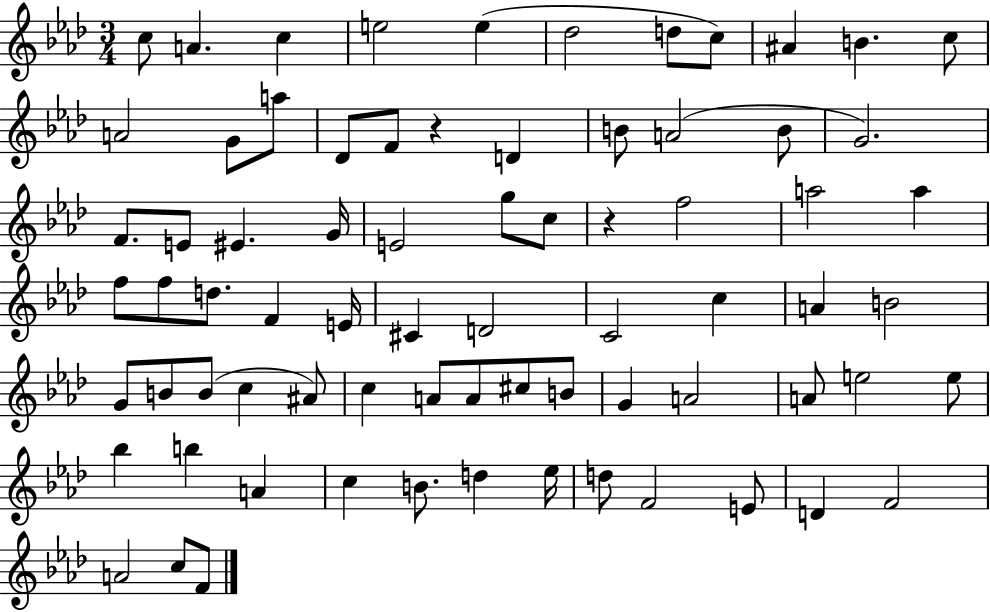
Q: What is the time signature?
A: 3/4